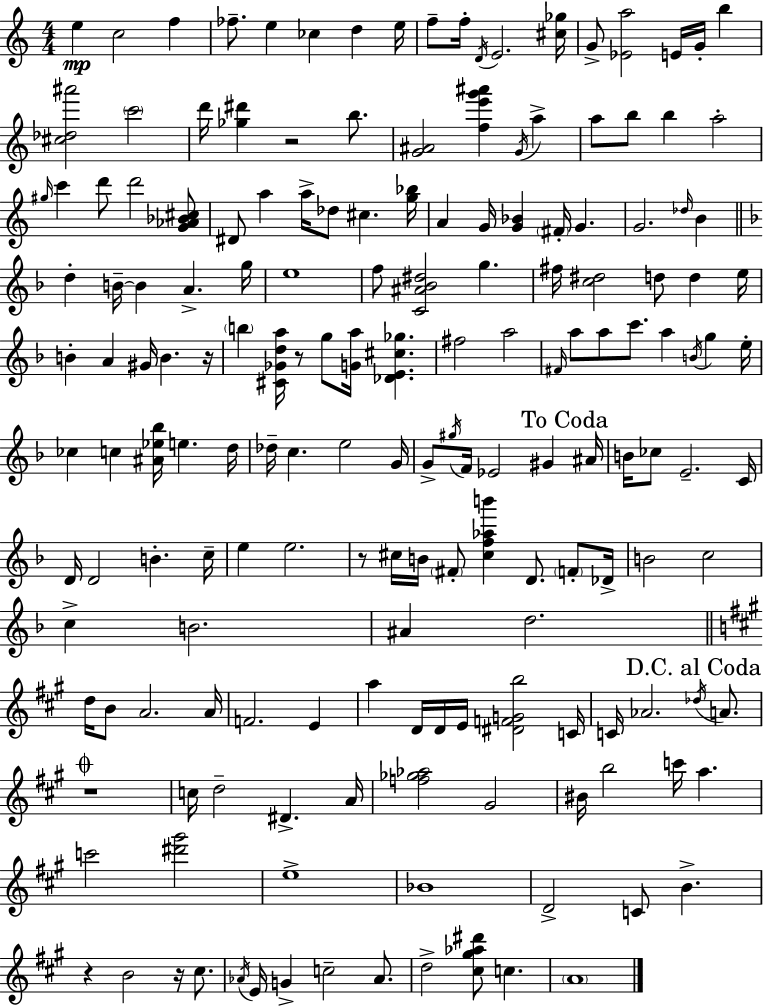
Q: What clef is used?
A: treble